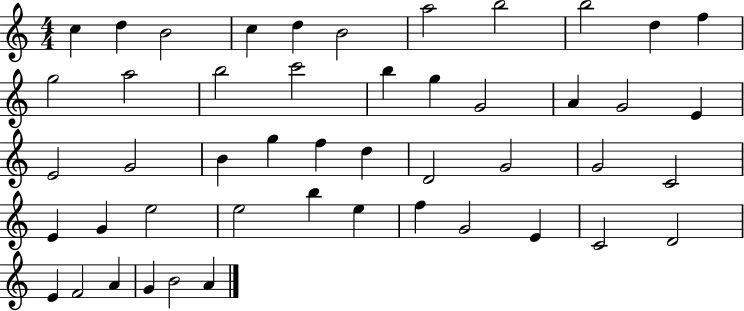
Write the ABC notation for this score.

X:1
T:
M:4/4
L:1/8
K:C
c2 d2 B4 | c2 d2 B4 | a4 b4 | b4 d2 f2 |
g4 a4 | b4 c'4 | b2 g2 G4 | A2 G4 E2 |
E4 G4 | B2 g2 f2 d2 | D4 G4 | G4 C4 |
E2 G2 e4 | e4 b2 e2 | f2 G4 E2 | C4 D4 |
E2 F4 A2 | G2 B4 A2 |]